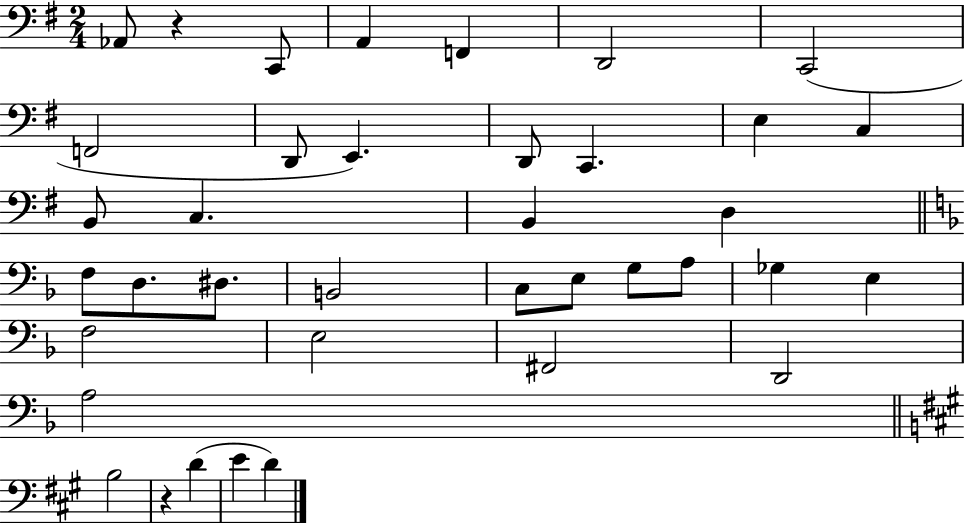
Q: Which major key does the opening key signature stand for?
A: G major